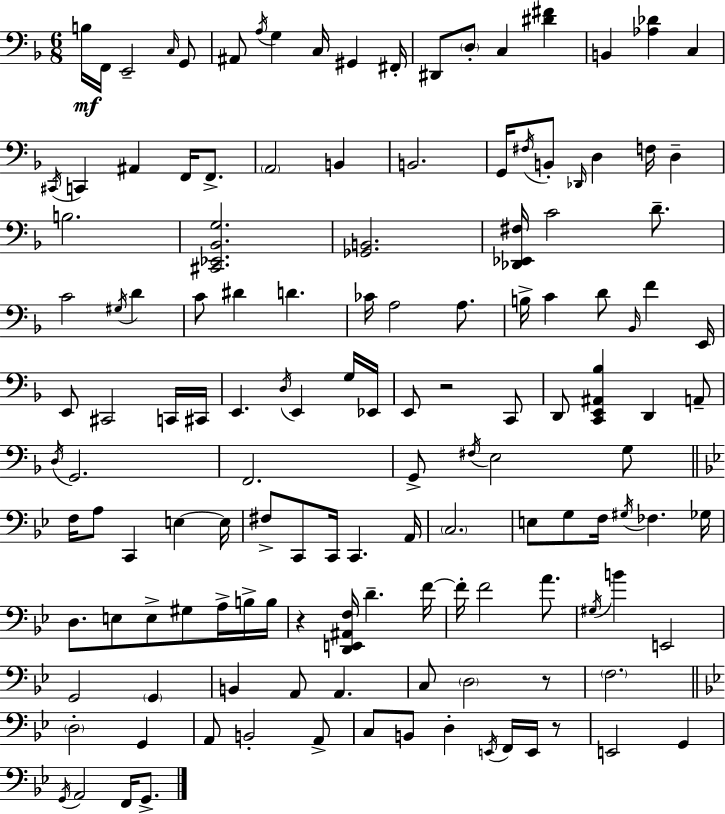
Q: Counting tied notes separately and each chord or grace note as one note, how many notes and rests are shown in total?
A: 138